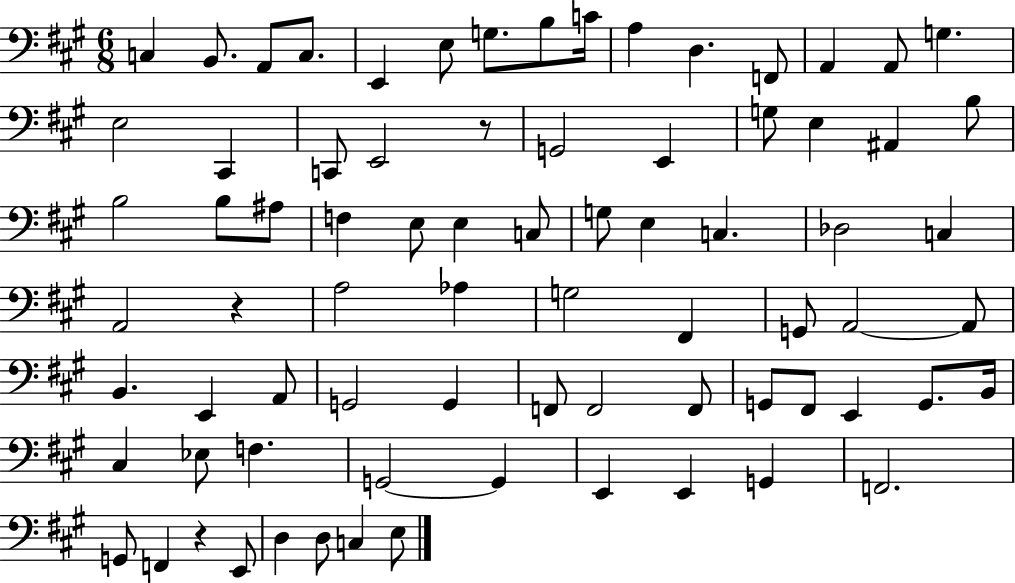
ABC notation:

X:1
T:
M:6/8
L:1/8
K:A clef=bass
=C,2 B,,3/2 A,, =C,3/2 | E,,2 E, =G,3/2 B, =C/2 | A,2 D,3 =F,, | A,,2 A,, =G,3 |
E,4 C,,2 | =C,, E,,4 z | =G,,4 E,,2 | =G, E,2 ^A,,2 B, |
B,4 B, ^A, | =F,2 E, E,2 =C, | =G, E,2 =C,3 | _D,4 =C,2 |
A,,4 z2 | A,4 _A,2 | =G,4 F,,2 | =G,, A,,4- A,, |
B,,3 E,,2 A,, | =G,,4 =G,,2 | =F,, =F,,4 =F,, | =G,, F,, E,,2 =G,,3/2 B,,/2 |
C,2 _E, =F,3 | =G,,4- =G,,2 | E,,2 E,,2 =G,,2 | =F,,6 |
=G,, =F,,2 z2 E,, | D,2 D, =C,2 E, |]